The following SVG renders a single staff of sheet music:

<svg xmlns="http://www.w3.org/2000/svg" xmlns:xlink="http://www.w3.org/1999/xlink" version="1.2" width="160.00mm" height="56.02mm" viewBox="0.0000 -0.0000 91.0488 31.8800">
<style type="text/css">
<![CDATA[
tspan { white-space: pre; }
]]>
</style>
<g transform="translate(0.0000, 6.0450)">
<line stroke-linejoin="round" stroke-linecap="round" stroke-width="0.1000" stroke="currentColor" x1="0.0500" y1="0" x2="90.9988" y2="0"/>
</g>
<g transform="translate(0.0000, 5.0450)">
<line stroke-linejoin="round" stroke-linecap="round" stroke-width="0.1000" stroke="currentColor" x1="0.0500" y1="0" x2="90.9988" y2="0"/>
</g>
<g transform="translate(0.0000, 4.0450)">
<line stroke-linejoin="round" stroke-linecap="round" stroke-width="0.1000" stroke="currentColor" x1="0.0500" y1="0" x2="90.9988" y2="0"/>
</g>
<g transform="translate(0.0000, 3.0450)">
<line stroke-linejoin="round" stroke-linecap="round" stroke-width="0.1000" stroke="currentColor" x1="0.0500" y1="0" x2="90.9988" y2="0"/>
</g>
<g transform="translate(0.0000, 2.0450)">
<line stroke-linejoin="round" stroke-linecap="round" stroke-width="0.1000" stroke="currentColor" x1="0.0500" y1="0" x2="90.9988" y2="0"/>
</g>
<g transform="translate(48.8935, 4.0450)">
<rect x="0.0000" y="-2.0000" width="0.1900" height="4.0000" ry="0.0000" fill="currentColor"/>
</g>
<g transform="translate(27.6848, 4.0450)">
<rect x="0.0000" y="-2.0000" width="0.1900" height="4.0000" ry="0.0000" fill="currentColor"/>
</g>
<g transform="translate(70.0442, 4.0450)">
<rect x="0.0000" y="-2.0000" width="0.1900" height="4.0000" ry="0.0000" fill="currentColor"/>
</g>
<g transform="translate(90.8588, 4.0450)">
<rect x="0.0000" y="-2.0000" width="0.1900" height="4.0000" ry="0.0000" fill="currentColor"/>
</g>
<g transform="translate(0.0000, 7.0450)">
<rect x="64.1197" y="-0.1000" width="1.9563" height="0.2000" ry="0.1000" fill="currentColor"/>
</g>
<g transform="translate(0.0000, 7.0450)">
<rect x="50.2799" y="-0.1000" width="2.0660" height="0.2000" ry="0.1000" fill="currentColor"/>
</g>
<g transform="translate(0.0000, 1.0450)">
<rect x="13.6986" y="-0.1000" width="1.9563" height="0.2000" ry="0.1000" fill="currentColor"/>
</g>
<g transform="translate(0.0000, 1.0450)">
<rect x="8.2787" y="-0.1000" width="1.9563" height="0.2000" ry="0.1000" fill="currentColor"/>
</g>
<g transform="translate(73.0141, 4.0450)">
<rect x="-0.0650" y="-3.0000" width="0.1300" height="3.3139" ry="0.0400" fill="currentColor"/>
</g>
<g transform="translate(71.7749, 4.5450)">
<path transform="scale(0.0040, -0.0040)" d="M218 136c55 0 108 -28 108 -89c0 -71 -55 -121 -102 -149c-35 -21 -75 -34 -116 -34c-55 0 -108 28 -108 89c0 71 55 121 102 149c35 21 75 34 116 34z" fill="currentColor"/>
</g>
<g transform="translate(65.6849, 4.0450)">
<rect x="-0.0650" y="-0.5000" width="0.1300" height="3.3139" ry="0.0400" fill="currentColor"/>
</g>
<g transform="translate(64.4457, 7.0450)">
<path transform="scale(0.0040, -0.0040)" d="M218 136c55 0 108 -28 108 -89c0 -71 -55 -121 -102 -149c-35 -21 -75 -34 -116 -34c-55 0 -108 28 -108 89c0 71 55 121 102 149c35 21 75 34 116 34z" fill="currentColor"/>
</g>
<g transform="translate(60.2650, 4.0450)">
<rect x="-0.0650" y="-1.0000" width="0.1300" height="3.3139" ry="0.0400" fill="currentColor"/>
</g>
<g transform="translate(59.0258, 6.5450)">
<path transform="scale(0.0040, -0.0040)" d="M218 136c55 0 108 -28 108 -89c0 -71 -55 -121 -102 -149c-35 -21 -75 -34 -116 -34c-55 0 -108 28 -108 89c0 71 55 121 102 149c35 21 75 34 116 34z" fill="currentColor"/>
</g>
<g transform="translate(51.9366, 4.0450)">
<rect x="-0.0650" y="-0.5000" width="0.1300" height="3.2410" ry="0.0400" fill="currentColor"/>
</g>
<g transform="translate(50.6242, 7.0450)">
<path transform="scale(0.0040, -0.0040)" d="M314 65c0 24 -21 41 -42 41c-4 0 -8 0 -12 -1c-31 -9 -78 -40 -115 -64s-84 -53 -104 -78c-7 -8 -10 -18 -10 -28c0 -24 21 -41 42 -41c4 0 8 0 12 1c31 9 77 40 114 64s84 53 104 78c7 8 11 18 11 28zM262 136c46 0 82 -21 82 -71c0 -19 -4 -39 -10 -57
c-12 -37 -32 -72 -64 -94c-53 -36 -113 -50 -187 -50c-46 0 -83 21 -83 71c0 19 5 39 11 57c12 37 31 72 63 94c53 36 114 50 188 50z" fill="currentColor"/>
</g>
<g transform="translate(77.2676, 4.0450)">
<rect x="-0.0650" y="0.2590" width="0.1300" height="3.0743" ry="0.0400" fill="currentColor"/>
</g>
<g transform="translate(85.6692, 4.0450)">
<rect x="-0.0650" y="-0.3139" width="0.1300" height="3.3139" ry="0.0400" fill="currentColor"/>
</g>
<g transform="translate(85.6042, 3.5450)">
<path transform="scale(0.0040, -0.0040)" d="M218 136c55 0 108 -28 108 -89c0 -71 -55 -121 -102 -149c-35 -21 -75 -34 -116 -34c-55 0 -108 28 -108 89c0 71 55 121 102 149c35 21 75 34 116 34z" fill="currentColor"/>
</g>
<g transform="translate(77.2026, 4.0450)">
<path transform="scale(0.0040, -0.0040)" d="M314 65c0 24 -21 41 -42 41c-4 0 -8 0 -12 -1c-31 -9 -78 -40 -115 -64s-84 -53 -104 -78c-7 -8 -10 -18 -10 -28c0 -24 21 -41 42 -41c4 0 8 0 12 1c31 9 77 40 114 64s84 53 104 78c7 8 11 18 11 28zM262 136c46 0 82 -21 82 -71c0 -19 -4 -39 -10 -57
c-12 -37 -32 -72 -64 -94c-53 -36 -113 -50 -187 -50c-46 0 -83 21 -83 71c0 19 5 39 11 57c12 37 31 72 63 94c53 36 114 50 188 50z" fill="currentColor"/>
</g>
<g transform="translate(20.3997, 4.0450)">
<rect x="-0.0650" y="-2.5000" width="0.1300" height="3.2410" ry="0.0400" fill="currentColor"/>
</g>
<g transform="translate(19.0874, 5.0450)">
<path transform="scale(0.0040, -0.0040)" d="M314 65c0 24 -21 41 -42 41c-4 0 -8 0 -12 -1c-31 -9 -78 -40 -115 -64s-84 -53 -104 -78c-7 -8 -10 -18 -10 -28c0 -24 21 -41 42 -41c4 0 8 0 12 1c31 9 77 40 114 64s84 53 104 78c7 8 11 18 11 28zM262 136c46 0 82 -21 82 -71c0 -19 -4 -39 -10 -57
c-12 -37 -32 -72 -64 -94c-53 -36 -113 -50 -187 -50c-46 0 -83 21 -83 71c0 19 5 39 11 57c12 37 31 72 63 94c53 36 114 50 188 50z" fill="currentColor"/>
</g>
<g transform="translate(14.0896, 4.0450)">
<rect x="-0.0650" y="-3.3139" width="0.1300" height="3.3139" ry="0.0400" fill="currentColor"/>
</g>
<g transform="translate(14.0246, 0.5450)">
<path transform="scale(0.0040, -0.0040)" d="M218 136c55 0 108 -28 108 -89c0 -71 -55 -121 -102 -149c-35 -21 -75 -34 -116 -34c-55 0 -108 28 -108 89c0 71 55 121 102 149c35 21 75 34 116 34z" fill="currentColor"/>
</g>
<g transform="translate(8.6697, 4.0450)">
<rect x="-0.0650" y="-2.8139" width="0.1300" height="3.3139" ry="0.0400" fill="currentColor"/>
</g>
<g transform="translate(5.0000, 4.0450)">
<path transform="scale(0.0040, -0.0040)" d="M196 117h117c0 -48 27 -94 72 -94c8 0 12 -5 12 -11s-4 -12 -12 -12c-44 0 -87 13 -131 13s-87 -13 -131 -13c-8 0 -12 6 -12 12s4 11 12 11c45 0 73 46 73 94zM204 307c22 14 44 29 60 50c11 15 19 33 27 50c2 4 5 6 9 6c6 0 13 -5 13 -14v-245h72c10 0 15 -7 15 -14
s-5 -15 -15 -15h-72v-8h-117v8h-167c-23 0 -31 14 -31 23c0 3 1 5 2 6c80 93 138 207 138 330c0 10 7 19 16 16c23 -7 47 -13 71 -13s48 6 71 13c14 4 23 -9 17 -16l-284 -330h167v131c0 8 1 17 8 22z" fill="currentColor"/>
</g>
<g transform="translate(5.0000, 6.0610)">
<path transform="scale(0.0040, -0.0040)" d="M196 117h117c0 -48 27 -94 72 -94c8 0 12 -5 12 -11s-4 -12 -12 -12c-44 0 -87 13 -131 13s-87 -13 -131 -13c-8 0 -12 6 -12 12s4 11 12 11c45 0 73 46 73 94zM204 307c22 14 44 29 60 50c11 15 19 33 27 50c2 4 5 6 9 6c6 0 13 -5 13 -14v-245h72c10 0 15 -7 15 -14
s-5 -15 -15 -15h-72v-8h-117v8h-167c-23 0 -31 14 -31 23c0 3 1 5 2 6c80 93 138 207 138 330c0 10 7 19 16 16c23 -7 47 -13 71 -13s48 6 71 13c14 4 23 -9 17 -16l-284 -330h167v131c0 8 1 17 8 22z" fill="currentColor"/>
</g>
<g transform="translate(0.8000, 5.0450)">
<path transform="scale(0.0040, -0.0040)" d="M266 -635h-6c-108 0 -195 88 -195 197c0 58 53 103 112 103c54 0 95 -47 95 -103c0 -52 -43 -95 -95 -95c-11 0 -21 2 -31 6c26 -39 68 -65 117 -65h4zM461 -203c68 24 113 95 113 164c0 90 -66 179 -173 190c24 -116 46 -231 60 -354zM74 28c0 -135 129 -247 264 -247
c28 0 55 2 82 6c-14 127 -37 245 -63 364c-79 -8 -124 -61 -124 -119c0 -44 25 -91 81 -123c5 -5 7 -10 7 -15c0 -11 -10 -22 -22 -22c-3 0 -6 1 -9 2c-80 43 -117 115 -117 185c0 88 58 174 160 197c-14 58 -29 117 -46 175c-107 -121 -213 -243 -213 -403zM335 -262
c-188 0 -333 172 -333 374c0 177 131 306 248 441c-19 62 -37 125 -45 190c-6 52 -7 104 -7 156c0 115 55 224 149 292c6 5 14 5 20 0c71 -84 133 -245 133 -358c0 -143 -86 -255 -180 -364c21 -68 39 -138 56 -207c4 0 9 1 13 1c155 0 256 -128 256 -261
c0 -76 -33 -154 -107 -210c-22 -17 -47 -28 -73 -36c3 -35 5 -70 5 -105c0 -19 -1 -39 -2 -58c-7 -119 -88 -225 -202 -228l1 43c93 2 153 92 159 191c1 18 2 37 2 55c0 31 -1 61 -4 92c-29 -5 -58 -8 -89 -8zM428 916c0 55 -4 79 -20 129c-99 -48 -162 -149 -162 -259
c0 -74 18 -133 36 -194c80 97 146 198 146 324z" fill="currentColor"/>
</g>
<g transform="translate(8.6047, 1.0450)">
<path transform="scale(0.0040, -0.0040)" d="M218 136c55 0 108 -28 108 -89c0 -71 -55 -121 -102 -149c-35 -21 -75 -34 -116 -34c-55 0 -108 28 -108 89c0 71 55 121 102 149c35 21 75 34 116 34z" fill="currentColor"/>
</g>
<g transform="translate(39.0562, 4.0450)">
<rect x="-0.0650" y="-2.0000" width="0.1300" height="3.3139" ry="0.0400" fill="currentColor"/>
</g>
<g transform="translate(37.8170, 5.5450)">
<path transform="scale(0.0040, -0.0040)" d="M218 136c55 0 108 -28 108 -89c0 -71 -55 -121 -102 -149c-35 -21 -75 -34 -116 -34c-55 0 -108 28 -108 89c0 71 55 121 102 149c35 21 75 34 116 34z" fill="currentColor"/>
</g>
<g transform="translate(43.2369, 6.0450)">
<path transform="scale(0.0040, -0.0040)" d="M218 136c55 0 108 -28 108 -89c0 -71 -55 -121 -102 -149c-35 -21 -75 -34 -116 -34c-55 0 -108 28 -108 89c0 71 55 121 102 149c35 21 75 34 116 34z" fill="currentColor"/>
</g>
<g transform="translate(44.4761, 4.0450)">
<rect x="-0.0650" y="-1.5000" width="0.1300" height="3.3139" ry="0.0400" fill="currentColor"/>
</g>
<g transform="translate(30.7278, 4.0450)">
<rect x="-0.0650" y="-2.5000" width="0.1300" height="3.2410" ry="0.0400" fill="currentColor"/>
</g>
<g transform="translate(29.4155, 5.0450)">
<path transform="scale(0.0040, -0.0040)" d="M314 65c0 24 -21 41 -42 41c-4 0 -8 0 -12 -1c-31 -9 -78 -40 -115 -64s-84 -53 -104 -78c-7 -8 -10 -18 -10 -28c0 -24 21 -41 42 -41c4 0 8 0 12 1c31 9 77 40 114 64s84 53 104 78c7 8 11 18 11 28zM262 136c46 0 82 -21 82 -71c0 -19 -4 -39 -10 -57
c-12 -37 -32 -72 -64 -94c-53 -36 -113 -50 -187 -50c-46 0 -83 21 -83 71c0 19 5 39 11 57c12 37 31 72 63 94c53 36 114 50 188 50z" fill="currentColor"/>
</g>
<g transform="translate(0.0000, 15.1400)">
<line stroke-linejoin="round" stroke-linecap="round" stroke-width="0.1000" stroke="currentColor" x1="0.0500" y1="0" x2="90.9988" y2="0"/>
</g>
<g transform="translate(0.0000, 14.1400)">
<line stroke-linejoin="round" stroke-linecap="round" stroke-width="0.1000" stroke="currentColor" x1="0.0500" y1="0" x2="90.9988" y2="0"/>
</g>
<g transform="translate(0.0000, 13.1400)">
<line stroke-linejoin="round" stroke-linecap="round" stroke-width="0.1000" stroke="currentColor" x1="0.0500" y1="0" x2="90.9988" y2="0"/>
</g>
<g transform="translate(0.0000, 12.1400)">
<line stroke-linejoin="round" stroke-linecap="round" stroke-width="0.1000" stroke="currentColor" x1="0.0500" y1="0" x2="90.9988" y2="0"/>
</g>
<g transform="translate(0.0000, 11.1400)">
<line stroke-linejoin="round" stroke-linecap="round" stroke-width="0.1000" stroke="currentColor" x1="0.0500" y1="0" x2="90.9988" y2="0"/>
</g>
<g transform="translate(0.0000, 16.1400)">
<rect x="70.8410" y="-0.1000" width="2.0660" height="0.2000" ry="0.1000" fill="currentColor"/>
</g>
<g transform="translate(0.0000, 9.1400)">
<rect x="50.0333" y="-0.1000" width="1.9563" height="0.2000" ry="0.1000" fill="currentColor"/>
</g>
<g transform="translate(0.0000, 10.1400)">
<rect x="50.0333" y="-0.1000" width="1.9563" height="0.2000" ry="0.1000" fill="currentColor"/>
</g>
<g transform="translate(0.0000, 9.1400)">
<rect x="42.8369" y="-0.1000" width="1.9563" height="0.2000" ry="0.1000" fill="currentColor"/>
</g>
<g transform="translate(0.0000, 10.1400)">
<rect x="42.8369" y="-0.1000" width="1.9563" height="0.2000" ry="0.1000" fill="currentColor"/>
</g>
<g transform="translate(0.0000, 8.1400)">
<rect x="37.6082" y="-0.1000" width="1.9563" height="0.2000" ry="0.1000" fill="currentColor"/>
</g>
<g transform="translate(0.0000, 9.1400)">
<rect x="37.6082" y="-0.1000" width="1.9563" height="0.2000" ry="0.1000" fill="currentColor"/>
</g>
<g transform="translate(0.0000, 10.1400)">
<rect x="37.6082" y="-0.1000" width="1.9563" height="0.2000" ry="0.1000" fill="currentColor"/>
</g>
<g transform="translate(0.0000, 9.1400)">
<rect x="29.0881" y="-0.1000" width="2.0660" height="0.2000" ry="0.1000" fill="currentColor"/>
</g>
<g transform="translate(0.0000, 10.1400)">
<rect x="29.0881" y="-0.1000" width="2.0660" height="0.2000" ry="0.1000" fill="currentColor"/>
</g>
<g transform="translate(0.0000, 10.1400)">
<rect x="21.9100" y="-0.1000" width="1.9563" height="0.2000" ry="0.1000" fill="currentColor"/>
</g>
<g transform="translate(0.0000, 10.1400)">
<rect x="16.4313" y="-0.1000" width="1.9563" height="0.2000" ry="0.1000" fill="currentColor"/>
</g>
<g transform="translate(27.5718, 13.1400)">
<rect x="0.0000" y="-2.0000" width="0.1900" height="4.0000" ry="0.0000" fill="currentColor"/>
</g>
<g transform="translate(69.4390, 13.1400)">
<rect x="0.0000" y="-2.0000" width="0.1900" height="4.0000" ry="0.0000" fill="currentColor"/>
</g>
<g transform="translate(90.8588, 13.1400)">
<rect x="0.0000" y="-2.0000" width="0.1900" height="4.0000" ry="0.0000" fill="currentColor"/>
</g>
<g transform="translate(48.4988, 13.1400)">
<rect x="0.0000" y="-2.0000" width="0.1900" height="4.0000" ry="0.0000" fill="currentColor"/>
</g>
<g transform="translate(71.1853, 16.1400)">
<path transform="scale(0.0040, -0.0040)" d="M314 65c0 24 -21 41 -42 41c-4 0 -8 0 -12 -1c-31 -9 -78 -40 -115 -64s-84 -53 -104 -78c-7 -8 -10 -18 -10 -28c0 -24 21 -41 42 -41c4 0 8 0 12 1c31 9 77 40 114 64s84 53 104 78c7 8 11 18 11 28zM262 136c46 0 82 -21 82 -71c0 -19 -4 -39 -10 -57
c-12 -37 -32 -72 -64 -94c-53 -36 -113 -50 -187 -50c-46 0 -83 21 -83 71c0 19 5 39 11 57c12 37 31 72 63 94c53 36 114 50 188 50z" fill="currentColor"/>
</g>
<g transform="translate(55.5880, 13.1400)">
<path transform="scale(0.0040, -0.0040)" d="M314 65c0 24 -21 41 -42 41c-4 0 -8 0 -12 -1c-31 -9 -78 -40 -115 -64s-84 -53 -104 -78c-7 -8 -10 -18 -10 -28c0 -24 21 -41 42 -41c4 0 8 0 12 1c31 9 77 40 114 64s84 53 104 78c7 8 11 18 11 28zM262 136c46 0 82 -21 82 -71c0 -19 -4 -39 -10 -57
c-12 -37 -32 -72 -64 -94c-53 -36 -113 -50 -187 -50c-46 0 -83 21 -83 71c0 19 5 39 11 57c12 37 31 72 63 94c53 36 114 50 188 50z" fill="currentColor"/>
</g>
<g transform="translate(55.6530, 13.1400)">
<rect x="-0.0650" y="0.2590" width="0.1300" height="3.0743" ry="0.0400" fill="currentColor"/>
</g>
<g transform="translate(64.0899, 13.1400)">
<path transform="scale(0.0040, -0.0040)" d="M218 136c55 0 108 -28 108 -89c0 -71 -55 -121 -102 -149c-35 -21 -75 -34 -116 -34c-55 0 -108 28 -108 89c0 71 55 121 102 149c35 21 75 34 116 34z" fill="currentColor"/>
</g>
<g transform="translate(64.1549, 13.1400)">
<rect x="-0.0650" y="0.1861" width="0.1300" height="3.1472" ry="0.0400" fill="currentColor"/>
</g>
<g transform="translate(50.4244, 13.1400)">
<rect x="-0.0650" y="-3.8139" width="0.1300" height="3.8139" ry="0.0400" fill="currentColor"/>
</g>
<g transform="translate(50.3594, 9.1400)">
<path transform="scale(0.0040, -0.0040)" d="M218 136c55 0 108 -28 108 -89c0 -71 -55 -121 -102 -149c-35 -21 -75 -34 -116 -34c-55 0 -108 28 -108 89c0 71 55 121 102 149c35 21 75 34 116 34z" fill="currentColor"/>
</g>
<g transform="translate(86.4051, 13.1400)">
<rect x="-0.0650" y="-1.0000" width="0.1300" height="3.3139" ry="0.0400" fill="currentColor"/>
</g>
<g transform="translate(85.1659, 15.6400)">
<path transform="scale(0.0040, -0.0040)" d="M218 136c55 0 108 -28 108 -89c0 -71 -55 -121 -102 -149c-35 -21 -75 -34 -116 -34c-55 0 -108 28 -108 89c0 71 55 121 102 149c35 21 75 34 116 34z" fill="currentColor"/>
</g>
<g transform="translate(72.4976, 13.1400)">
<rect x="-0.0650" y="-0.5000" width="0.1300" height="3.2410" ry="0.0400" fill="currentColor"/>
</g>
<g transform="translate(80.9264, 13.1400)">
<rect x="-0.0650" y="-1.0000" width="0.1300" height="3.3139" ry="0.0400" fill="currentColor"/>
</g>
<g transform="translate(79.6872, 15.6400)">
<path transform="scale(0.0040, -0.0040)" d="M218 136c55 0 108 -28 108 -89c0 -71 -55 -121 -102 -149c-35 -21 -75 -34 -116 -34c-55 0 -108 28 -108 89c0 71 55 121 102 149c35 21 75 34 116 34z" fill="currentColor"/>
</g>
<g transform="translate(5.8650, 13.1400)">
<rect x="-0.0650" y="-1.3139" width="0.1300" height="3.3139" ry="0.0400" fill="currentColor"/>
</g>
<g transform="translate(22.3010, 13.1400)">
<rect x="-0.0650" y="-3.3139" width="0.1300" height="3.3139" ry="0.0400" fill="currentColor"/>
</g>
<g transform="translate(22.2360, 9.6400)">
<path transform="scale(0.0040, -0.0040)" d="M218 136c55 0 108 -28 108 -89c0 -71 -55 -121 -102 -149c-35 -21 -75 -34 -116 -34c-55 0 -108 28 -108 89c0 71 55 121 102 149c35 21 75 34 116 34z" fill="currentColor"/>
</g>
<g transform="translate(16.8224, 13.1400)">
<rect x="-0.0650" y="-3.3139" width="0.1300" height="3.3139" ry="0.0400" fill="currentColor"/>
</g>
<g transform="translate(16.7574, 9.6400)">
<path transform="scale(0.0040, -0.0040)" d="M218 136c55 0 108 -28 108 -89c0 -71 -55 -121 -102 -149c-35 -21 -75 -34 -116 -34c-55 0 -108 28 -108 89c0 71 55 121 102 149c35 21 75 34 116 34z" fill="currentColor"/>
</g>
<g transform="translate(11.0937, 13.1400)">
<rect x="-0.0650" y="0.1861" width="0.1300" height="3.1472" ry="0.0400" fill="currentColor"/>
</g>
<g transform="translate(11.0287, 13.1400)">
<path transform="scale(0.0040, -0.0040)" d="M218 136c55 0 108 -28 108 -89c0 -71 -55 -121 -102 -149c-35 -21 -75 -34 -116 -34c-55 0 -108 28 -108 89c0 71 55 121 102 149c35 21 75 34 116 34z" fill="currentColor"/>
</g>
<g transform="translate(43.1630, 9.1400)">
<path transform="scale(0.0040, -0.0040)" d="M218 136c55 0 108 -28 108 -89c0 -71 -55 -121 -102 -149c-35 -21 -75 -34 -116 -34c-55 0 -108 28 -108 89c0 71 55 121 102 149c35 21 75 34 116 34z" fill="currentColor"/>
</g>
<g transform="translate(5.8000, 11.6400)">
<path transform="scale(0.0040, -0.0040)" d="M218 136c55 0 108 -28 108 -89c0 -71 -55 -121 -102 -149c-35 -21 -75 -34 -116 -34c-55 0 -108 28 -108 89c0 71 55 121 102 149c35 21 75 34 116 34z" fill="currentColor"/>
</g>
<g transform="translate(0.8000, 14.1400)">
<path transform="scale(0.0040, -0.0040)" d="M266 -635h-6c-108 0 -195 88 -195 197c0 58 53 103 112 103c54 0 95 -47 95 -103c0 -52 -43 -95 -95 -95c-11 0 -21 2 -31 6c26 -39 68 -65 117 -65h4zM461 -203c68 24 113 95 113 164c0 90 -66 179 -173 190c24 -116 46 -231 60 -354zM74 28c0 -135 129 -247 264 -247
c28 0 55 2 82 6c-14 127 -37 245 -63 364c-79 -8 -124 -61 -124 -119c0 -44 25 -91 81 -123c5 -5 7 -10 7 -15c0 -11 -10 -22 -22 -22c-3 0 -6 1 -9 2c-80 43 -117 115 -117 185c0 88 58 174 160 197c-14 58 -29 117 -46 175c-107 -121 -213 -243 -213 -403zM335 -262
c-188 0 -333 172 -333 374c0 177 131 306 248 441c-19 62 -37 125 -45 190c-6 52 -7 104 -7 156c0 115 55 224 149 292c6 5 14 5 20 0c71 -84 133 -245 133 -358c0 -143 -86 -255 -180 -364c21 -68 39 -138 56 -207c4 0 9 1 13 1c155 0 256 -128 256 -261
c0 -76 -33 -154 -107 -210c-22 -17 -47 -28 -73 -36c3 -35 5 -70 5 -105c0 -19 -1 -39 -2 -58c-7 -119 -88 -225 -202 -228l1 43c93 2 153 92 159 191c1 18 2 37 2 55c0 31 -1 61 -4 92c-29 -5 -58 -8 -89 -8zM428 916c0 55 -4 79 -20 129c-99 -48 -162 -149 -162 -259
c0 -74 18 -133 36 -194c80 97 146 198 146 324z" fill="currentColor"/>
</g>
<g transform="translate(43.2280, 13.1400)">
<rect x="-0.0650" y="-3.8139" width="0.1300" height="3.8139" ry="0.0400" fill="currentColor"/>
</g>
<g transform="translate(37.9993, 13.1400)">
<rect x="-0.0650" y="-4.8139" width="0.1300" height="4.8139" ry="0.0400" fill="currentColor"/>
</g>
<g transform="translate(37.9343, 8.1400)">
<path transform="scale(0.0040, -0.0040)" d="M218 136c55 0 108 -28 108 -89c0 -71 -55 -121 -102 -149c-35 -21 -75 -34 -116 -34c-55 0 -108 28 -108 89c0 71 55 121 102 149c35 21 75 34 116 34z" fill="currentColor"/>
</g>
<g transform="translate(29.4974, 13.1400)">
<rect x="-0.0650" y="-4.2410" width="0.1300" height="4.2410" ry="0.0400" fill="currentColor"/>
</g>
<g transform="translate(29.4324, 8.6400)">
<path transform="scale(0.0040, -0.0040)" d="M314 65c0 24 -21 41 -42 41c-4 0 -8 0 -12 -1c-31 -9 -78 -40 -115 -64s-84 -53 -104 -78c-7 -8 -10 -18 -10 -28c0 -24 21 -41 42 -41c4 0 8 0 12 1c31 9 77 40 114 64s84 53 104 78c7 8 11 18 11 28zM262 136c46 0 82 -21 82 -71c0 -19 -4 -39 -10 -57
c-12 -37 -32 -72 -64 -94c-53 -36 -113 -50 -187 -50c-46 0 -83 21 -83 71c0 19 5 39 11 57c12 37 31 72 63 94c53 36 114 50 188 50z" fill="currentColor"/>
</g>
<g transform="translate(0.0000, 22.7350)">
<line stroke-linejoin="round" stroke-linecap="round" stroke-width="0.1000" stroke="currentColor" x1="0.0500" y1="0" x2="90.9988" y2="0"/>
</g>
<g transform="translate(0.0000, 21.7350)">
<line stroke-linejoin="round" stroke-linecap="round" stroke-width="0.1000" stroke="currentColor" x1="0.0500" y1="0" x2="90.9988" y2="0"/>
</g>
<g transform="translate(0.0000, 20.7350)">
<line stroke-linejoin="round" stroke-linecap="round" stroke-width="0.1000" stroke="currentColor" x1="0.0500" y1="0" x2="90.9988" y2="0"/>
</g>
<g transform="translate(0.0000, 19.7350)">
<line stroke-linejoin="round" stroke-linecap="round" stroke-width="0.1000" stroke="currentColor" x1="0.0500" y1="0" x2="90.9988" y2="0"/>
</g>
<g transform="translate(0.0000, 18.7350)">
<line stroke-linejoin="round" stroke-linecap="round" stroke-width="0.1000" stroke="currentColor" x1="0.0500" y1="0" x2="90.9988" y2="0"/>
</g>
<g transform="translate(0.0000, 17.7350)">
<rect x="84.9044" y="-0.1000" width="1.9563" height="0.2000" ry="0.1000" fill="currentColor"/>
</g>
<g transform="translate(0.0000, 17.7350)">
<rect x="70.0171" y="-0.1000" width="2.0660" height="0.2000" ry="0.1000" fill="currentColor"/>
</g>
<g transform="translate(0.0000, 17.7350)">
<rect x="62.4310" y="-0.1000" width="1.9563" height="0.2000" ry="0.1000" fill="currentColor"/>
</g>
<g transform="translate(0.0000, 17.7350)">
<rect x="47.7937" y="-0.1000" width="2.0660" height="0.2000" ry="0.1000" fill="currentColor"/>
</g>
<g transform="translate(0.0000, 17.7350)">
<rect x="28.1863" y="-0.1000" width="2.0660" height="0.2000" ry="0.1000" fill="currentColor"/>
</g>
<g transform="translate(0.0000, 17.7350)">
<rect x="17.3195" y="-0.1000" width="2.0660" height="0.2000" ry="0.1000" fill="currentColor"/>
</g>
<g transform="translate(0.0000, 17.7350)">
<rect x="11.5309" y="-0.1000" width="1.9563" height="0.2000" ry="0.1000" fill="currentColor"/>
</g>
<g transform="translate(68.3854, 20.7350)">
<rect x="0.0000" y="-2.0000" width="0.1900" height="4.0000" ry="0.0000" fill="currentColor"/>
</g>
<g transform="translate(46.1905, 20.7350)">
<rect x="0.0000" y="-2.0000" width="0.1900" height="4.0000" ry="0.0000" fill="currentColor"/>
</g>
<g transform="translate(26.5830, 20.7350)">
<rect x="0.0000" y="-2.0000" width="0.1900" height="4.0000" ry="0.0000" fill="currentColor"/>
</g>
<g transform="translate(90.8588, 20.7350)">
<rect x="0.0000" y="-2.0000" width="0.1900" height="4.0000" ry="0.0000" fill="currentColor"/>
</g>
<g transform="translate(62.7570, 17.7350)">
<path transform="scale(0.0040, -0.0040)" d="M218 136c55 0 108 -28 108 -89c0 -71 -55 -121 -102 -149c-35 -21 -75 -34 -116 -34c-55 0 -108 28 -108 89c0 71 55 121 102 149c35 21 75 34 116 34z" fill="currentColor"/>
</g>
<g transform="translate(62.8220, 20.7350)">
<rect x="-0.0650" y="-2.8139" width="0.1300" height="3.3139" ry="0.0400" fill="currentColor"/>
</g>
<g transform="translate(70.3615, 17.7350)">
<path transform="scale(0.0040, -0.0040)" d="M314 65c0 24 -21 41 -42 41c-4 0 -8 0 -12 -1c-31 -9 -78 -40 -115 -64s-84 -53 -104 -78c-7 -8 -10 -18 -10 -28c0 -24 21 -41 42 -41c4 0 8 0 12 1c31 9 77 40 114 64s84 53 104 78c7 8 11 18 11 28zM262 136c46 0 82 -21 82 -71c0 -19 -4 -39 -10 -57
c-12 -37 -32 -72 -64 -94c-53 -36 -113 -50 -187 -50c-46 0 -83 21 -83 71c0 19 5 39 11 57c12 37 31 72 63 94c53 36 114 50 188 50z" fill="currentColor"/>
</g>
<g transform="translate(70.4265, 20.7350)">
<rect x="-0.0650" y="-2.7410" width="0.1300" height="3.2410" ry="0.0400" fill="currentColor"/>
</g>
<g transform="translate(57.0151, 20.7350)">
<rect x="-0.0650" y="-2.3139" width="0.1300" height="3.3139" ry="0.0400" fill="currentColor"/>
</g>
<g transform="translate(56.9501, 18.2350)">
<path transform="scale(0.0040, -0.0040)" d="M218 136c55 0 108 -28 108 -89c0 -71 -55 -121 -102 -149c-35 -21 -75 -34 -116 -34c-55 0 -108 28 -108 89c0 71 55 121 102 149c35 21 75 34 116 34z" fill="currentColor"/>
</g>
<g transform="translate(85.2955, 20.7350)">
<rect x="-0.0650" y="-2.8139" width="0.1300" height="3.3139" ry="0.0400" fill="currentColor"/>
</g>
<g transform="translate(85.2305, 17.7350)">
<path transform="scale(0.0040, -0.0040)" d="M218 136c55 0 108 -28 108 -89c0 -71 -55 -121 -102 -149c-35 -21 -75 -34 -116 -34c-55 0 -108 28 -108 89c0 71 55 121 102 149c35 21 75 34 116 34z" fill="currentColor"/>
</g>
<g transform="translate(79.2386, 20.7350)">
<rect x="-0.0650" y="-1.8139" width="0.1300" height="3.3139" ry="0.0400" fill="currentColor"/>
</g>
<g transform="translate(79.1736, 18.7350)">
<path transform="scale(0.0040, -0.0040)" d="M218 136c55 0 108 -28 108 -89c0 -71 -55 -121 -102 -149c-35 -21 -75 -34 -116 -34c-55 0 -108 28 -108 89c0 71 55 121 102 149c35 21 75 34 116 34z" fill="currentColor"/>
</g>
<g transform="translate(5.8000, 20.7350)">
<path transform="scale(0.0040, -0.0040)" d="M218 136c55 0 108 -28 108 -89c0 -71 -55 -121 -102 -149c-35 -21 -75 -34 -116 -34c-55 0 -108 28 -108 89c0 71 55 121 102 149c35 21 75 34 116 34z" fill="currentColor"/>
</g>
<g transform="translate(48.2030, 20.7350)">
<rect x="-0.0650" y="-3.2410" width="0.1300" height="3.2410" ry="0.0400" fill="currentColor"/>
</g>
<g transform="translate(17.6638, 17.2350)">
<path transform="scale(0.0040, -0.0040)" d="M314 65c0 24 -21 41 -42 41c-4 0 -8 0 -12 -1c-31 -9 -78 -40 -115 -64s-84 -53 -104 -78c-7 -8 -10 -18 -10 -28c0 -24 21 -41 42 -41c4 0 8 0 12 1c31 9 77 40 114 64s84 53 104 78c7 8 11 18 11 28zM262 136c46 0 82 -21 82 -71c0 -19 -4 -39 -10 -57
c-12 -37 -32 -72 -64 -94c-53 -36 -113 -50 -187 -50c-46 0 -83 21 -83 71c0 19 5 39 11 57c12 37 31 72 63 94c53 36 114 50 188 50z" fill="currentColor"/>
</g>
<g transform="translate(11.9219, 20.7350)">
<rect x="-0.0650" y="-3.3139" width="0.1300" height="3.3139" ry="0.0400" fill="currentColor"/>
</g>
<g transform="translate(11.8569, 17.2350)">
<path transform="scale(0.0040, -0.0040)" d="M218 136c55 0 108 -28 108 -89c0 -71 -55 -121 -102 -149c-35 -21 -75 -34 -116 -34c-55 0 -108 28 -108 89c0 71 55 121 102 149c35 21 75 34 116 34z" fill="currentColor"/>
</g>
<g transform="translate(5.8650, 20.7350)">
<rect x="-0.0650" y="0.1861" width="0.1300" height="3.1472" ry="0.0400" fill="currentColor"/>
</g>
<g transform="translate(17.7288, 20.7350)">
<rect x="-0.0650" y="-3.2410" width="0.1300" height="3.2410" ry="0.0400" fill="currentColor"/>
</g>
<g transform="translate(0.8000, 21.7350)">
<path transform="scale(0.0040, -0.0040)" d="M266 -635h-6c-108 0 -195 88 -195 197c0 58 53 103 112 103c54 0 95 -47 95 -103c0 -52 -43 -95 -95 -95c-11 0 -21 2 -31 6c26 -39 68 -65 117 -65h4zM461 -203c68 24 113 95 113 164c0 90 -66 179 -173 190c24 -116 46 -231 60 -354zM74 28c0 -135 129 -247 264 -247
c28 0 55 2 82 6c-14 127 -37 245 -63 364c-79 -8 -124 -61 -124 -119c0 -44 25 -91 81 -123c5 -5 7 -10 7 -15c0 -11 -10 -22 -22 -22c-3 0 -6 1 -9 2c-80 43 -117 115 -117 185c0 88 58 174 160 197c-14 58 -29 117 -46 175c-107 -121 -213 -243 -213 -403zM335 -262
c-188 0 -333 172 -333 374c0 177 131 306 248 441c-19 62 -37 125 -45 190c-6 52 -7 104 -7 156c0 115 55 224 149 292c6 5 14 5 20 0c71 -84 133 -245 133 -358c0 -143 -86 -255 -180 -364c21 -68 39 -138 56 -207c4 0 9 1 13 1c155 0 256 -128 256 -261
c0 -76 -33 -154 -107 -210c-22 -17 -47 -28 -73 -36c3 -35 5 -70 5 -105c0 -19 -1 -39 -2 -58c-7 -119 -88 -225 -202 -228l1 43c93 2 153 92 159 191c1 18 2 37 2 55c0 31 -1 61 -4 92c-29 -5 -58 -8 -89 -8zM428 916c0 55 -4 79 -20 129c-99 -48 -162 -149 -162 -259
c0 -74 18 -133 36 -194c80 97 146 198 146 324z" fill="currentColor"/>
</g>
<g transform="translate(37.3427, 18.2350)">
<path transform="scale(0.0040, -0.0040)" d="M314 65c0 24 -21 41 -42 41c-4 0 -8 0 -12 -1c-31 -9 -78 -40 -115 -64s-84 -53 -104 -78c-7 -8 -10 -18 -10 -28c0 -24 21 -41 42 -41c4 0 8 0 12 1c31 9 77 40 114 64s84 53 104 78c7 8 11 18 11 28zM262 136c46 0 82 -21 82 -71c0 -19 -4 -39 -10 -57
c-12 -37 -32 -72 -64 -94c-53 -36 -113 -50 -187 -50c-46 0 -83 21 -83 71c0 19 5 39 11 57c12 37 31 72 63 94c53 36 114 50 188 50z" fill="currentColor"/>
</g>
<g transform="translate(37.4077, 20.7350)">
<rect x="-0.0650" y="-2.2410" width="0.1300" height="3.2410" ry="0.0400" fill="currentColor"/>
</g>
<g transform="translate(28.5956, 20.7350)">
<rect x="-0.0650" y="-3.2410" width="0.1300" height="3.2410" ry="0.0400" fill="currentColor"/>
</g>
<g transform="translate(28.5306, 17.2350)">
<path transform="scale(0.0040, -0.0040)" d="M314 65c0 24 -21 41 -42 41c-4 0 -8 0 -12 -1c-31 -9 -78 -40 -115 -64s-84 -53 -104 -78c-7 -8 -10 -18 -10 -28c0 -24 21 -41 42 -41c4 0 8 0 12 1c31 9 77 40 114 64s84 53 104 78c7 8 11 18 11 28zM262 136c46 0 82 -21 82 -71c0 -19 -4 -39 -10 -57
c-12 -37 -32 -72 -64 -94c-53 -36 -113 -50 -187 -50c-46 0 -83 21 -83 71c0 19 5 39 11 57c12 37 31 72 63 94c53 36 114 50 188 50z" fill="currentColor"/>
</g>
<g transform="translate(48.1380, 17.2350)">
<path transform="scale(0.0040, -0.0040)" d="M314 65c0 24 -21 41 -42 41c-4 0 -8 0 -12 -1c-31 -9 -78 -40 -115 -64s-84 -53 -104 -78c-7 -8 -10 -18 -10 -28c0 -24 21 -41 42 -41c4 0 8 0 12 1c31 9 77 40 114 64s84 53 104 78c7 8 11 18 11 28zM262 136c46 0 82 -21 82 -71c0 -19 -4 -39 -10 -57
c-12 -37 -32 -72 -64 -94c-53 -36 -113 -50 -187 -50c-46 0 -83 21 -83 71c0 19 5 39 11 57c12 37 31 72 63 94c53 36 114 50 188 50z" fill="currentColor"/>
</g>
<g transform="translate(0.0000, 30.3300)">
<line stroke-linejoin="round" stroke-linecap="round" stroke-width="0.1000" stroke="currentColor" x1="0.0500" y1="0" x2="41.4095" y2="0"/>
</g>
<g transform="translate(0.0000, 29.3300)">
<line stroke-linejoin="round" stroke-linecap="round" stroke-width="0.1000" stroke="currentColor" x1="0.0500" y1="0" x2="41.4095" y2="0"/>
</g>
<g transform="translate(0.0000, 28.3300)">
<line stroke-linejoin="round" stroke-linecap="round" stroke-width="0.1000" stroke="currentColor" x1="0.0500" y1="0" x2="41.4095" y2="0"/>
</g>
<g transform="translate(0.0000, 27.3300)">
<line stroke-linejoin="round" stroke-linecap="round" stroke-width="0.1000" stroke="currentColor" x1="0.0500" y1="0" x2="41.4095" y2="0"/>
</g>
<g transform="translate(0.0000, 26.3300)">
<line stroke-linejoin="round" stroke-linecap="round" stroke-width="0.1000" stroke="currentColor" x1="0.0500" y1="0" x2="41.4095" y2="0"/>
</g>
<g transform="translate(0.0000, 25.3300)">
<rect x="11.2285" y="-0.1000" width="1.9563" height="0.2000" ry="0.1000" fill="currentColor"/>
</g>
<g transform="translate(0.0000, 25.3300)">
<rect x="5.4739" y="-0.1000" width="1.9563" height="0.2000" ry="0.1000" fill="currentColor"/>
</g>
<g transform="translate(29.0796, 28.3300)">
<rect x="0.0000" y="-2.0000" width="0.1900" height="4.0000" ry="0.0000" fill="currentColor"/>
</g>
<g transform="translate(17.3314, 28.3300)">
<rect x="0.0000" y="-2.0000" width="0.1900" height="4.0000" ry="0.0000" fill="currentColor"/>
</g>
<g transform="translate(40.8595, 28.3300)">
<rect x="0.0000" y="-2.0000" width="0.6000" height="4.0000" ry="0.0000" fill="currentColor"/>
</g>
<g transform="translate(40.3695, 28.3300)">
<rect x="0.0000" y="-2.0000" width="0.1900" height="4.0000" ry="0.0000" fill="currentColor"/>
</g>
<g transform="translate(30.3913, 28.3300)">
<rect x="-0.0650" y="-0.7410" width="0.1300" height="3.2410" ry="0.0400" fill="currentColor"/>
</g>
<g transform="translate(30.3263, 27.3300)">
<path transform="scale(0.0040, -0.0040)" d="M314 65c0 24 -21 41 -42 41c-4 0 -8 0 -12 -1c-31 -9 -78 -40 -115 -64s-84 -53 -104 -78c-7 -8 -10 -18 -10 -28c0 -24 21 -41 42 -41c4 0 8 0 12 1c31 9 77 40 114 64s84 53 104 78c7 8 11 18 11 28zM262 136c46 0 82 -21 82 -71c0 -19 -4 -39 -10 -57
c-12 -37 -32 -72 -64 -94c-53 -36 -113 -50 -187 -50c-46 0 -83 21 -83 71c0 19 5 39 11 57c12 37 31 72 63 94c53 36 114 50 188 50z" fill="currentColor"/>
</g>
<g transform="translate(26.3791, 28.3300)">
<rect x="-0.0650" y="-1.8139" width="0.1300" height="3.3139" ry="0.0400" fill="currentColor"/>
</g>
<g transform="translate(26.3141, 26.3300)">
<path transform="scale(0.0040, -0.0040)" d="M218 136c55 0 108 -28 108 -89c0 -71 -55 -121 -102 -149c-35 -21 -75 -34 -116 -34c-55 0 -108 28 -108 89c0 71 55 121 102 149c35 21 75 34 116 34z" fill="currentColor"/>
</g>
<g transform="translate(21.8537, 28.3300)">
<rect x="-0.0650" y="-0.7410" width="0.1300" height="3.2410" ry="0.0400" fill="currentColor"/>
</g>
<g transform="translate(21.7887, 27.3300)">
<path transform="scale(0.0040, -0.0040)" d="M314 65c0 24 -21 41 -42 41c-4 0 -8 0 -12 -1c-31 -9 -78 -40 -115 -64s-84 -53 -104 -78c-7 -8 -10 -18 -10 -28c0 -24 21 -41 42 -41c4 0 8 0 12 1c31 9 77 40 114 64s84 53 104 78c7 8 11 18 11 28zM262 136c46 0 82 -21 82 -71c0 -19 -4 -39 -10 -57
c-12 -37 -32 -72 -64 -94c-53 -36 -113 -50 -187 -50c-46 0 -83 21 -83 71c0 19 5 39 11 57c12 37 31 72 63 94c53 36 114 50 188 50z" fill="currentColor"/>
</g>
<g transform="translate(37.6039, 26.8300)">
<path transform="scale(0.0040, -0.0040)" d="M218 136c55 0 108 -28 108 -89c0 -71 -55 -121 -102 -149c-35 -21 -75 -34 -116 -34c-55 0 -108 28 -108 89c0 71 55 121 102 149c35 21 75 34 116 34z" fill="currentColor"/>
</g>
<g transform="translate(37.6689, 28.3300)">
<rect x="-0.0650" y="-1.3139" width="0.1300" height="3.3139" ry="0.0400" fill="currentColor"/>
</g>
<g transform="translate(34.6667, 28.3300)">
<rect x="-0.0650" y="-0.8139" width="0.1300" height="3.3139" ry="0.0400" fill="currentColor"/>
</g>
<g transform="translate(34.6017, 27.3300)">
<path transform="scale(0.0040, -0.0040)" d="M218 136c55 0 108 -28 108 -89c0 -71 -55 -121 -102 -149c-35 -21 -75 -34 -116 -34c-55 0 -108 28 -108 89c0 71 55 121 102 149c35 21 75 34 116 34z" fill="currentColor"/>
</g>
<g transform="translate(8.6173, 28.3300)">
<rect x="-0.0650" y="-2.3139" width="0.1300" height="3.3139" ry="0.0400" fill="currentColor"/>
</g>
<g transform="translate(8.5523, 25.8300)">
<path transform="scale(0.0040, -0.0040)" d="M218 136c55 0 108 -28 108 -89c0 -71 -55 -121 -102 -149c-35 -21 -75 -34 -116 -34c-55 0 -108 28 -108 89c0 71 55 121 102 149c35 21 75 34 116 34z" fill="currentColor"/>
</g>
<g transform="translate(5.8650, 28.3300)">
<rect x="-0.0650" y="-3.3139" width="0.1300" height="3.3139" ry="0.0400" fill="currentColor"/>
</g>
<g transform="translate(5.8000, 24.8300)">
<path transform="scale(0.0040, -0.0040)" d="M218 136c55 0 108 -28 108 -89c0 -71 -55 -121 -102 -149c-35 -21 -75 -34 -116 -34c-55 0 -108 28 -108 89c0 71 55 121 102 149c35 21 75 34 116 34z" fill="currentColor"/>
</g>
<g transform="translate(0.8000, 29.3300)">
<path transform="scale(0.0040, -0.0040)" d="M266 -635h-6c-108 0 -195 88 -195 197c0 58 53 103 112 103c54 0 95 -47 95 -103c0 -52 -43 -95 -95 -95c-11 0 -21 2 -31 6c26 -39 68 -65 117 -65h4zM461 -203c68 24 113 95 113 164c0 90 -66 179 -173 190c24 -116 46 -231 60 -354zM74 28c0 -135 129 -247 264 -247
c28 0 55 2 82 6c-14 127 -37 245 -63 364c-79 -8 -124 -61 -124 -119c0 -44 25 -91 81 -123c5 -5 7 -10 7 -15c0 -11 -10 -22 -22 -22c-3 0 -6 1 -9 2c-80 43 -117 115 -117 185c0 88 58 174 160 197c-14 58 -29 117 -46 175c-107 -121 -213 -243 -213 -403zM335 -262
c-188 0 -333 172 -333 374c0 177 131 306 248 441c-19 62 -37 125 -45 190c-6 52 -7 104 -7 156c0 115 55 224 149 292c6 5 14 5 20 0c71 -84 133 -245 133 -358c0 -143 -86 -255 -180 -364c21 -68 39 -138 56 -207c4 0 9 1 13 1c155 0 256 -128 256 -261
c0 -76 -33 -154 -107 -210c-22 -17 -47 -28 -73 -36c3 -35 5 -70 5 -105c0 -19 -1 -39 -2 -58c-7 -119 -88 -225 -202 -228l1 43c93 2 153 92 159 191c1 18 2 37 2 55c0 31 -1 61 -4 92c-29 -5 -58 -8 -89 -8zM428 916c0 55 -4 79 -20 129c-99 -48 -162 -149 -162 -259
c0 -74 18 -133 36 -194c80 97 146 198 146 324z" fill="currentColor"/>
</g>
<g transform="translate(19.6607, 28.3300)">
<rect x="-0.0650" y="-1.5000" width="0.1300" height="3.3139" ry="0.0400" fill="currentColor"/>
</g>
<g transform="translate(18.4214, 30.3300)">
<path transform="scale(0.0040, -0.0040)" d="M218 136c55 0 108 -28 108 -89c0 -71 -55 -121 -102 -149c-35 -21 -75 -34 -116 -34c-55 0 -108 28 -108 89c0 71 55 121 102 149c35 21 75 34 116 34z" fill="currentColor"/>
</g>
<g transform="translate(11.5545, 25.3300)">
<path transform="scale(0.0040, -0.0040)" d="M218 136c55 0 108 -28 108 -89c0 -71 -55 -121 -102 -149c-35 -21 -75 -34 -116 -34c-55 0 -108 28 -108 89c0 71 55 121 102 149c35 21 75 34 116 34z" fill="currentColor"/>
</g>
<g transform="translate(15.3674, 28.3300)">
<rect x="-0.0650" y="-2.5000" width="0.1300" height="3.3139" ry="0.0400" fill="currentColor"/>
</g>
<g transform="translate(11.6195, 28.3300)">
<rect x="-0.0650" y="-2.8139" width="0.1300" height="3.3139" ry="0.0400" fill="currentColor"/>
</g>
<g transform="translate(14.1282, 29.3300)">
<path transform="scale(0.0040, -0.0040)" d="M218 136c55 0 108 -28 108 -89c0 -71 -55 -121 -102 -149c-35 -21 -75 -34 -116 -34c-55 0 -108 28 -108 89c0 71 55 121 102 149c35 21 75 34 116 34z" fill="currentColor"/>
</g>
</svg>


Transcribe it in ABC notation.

X:1
T:
M:4/4
L:1/8
K:C
a2 b2 G4 | G4 F2 E2 | C4 D2 C2 | A2 B4 c2 |
e2 B2 b2 b2 | d'4 e'2 c'2 | c'2 B4 B2 | C4 D2 D2 |
B2 b2 b4 | b4 g4 | b4 g2 a2 | a4 f2 a2 |
b2 g2 a2 G2 | E2 d4 f2 | d4 d2 e2 |]